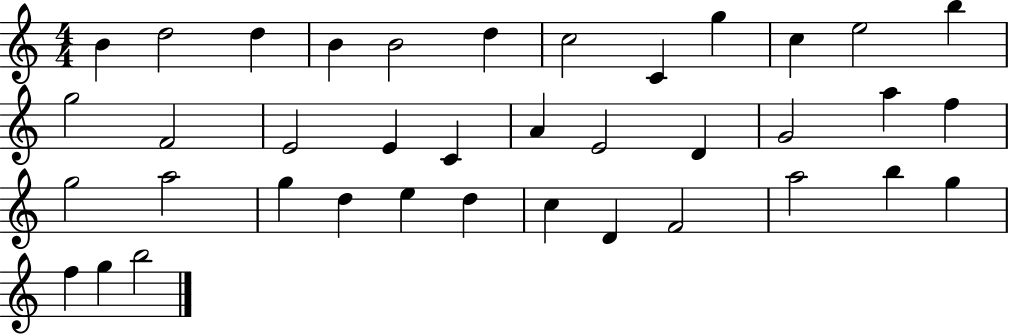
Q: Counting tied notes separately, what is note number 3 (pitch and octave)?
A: D5